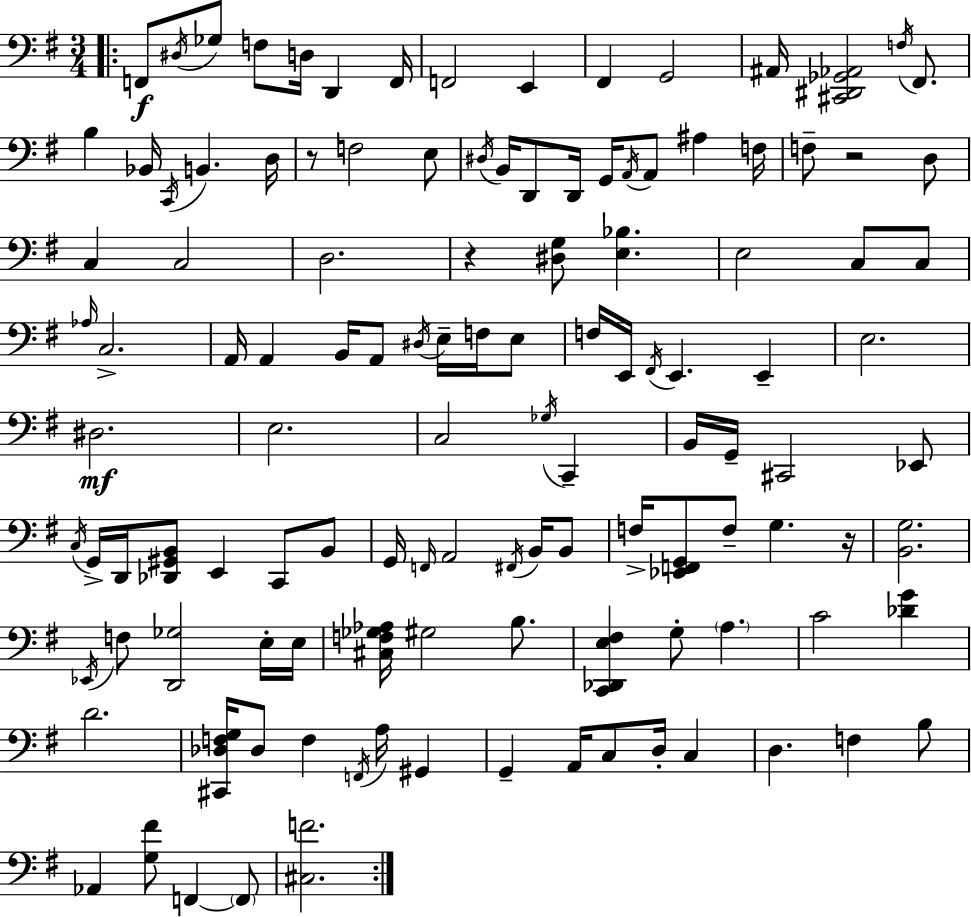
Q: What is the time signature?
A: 3/4